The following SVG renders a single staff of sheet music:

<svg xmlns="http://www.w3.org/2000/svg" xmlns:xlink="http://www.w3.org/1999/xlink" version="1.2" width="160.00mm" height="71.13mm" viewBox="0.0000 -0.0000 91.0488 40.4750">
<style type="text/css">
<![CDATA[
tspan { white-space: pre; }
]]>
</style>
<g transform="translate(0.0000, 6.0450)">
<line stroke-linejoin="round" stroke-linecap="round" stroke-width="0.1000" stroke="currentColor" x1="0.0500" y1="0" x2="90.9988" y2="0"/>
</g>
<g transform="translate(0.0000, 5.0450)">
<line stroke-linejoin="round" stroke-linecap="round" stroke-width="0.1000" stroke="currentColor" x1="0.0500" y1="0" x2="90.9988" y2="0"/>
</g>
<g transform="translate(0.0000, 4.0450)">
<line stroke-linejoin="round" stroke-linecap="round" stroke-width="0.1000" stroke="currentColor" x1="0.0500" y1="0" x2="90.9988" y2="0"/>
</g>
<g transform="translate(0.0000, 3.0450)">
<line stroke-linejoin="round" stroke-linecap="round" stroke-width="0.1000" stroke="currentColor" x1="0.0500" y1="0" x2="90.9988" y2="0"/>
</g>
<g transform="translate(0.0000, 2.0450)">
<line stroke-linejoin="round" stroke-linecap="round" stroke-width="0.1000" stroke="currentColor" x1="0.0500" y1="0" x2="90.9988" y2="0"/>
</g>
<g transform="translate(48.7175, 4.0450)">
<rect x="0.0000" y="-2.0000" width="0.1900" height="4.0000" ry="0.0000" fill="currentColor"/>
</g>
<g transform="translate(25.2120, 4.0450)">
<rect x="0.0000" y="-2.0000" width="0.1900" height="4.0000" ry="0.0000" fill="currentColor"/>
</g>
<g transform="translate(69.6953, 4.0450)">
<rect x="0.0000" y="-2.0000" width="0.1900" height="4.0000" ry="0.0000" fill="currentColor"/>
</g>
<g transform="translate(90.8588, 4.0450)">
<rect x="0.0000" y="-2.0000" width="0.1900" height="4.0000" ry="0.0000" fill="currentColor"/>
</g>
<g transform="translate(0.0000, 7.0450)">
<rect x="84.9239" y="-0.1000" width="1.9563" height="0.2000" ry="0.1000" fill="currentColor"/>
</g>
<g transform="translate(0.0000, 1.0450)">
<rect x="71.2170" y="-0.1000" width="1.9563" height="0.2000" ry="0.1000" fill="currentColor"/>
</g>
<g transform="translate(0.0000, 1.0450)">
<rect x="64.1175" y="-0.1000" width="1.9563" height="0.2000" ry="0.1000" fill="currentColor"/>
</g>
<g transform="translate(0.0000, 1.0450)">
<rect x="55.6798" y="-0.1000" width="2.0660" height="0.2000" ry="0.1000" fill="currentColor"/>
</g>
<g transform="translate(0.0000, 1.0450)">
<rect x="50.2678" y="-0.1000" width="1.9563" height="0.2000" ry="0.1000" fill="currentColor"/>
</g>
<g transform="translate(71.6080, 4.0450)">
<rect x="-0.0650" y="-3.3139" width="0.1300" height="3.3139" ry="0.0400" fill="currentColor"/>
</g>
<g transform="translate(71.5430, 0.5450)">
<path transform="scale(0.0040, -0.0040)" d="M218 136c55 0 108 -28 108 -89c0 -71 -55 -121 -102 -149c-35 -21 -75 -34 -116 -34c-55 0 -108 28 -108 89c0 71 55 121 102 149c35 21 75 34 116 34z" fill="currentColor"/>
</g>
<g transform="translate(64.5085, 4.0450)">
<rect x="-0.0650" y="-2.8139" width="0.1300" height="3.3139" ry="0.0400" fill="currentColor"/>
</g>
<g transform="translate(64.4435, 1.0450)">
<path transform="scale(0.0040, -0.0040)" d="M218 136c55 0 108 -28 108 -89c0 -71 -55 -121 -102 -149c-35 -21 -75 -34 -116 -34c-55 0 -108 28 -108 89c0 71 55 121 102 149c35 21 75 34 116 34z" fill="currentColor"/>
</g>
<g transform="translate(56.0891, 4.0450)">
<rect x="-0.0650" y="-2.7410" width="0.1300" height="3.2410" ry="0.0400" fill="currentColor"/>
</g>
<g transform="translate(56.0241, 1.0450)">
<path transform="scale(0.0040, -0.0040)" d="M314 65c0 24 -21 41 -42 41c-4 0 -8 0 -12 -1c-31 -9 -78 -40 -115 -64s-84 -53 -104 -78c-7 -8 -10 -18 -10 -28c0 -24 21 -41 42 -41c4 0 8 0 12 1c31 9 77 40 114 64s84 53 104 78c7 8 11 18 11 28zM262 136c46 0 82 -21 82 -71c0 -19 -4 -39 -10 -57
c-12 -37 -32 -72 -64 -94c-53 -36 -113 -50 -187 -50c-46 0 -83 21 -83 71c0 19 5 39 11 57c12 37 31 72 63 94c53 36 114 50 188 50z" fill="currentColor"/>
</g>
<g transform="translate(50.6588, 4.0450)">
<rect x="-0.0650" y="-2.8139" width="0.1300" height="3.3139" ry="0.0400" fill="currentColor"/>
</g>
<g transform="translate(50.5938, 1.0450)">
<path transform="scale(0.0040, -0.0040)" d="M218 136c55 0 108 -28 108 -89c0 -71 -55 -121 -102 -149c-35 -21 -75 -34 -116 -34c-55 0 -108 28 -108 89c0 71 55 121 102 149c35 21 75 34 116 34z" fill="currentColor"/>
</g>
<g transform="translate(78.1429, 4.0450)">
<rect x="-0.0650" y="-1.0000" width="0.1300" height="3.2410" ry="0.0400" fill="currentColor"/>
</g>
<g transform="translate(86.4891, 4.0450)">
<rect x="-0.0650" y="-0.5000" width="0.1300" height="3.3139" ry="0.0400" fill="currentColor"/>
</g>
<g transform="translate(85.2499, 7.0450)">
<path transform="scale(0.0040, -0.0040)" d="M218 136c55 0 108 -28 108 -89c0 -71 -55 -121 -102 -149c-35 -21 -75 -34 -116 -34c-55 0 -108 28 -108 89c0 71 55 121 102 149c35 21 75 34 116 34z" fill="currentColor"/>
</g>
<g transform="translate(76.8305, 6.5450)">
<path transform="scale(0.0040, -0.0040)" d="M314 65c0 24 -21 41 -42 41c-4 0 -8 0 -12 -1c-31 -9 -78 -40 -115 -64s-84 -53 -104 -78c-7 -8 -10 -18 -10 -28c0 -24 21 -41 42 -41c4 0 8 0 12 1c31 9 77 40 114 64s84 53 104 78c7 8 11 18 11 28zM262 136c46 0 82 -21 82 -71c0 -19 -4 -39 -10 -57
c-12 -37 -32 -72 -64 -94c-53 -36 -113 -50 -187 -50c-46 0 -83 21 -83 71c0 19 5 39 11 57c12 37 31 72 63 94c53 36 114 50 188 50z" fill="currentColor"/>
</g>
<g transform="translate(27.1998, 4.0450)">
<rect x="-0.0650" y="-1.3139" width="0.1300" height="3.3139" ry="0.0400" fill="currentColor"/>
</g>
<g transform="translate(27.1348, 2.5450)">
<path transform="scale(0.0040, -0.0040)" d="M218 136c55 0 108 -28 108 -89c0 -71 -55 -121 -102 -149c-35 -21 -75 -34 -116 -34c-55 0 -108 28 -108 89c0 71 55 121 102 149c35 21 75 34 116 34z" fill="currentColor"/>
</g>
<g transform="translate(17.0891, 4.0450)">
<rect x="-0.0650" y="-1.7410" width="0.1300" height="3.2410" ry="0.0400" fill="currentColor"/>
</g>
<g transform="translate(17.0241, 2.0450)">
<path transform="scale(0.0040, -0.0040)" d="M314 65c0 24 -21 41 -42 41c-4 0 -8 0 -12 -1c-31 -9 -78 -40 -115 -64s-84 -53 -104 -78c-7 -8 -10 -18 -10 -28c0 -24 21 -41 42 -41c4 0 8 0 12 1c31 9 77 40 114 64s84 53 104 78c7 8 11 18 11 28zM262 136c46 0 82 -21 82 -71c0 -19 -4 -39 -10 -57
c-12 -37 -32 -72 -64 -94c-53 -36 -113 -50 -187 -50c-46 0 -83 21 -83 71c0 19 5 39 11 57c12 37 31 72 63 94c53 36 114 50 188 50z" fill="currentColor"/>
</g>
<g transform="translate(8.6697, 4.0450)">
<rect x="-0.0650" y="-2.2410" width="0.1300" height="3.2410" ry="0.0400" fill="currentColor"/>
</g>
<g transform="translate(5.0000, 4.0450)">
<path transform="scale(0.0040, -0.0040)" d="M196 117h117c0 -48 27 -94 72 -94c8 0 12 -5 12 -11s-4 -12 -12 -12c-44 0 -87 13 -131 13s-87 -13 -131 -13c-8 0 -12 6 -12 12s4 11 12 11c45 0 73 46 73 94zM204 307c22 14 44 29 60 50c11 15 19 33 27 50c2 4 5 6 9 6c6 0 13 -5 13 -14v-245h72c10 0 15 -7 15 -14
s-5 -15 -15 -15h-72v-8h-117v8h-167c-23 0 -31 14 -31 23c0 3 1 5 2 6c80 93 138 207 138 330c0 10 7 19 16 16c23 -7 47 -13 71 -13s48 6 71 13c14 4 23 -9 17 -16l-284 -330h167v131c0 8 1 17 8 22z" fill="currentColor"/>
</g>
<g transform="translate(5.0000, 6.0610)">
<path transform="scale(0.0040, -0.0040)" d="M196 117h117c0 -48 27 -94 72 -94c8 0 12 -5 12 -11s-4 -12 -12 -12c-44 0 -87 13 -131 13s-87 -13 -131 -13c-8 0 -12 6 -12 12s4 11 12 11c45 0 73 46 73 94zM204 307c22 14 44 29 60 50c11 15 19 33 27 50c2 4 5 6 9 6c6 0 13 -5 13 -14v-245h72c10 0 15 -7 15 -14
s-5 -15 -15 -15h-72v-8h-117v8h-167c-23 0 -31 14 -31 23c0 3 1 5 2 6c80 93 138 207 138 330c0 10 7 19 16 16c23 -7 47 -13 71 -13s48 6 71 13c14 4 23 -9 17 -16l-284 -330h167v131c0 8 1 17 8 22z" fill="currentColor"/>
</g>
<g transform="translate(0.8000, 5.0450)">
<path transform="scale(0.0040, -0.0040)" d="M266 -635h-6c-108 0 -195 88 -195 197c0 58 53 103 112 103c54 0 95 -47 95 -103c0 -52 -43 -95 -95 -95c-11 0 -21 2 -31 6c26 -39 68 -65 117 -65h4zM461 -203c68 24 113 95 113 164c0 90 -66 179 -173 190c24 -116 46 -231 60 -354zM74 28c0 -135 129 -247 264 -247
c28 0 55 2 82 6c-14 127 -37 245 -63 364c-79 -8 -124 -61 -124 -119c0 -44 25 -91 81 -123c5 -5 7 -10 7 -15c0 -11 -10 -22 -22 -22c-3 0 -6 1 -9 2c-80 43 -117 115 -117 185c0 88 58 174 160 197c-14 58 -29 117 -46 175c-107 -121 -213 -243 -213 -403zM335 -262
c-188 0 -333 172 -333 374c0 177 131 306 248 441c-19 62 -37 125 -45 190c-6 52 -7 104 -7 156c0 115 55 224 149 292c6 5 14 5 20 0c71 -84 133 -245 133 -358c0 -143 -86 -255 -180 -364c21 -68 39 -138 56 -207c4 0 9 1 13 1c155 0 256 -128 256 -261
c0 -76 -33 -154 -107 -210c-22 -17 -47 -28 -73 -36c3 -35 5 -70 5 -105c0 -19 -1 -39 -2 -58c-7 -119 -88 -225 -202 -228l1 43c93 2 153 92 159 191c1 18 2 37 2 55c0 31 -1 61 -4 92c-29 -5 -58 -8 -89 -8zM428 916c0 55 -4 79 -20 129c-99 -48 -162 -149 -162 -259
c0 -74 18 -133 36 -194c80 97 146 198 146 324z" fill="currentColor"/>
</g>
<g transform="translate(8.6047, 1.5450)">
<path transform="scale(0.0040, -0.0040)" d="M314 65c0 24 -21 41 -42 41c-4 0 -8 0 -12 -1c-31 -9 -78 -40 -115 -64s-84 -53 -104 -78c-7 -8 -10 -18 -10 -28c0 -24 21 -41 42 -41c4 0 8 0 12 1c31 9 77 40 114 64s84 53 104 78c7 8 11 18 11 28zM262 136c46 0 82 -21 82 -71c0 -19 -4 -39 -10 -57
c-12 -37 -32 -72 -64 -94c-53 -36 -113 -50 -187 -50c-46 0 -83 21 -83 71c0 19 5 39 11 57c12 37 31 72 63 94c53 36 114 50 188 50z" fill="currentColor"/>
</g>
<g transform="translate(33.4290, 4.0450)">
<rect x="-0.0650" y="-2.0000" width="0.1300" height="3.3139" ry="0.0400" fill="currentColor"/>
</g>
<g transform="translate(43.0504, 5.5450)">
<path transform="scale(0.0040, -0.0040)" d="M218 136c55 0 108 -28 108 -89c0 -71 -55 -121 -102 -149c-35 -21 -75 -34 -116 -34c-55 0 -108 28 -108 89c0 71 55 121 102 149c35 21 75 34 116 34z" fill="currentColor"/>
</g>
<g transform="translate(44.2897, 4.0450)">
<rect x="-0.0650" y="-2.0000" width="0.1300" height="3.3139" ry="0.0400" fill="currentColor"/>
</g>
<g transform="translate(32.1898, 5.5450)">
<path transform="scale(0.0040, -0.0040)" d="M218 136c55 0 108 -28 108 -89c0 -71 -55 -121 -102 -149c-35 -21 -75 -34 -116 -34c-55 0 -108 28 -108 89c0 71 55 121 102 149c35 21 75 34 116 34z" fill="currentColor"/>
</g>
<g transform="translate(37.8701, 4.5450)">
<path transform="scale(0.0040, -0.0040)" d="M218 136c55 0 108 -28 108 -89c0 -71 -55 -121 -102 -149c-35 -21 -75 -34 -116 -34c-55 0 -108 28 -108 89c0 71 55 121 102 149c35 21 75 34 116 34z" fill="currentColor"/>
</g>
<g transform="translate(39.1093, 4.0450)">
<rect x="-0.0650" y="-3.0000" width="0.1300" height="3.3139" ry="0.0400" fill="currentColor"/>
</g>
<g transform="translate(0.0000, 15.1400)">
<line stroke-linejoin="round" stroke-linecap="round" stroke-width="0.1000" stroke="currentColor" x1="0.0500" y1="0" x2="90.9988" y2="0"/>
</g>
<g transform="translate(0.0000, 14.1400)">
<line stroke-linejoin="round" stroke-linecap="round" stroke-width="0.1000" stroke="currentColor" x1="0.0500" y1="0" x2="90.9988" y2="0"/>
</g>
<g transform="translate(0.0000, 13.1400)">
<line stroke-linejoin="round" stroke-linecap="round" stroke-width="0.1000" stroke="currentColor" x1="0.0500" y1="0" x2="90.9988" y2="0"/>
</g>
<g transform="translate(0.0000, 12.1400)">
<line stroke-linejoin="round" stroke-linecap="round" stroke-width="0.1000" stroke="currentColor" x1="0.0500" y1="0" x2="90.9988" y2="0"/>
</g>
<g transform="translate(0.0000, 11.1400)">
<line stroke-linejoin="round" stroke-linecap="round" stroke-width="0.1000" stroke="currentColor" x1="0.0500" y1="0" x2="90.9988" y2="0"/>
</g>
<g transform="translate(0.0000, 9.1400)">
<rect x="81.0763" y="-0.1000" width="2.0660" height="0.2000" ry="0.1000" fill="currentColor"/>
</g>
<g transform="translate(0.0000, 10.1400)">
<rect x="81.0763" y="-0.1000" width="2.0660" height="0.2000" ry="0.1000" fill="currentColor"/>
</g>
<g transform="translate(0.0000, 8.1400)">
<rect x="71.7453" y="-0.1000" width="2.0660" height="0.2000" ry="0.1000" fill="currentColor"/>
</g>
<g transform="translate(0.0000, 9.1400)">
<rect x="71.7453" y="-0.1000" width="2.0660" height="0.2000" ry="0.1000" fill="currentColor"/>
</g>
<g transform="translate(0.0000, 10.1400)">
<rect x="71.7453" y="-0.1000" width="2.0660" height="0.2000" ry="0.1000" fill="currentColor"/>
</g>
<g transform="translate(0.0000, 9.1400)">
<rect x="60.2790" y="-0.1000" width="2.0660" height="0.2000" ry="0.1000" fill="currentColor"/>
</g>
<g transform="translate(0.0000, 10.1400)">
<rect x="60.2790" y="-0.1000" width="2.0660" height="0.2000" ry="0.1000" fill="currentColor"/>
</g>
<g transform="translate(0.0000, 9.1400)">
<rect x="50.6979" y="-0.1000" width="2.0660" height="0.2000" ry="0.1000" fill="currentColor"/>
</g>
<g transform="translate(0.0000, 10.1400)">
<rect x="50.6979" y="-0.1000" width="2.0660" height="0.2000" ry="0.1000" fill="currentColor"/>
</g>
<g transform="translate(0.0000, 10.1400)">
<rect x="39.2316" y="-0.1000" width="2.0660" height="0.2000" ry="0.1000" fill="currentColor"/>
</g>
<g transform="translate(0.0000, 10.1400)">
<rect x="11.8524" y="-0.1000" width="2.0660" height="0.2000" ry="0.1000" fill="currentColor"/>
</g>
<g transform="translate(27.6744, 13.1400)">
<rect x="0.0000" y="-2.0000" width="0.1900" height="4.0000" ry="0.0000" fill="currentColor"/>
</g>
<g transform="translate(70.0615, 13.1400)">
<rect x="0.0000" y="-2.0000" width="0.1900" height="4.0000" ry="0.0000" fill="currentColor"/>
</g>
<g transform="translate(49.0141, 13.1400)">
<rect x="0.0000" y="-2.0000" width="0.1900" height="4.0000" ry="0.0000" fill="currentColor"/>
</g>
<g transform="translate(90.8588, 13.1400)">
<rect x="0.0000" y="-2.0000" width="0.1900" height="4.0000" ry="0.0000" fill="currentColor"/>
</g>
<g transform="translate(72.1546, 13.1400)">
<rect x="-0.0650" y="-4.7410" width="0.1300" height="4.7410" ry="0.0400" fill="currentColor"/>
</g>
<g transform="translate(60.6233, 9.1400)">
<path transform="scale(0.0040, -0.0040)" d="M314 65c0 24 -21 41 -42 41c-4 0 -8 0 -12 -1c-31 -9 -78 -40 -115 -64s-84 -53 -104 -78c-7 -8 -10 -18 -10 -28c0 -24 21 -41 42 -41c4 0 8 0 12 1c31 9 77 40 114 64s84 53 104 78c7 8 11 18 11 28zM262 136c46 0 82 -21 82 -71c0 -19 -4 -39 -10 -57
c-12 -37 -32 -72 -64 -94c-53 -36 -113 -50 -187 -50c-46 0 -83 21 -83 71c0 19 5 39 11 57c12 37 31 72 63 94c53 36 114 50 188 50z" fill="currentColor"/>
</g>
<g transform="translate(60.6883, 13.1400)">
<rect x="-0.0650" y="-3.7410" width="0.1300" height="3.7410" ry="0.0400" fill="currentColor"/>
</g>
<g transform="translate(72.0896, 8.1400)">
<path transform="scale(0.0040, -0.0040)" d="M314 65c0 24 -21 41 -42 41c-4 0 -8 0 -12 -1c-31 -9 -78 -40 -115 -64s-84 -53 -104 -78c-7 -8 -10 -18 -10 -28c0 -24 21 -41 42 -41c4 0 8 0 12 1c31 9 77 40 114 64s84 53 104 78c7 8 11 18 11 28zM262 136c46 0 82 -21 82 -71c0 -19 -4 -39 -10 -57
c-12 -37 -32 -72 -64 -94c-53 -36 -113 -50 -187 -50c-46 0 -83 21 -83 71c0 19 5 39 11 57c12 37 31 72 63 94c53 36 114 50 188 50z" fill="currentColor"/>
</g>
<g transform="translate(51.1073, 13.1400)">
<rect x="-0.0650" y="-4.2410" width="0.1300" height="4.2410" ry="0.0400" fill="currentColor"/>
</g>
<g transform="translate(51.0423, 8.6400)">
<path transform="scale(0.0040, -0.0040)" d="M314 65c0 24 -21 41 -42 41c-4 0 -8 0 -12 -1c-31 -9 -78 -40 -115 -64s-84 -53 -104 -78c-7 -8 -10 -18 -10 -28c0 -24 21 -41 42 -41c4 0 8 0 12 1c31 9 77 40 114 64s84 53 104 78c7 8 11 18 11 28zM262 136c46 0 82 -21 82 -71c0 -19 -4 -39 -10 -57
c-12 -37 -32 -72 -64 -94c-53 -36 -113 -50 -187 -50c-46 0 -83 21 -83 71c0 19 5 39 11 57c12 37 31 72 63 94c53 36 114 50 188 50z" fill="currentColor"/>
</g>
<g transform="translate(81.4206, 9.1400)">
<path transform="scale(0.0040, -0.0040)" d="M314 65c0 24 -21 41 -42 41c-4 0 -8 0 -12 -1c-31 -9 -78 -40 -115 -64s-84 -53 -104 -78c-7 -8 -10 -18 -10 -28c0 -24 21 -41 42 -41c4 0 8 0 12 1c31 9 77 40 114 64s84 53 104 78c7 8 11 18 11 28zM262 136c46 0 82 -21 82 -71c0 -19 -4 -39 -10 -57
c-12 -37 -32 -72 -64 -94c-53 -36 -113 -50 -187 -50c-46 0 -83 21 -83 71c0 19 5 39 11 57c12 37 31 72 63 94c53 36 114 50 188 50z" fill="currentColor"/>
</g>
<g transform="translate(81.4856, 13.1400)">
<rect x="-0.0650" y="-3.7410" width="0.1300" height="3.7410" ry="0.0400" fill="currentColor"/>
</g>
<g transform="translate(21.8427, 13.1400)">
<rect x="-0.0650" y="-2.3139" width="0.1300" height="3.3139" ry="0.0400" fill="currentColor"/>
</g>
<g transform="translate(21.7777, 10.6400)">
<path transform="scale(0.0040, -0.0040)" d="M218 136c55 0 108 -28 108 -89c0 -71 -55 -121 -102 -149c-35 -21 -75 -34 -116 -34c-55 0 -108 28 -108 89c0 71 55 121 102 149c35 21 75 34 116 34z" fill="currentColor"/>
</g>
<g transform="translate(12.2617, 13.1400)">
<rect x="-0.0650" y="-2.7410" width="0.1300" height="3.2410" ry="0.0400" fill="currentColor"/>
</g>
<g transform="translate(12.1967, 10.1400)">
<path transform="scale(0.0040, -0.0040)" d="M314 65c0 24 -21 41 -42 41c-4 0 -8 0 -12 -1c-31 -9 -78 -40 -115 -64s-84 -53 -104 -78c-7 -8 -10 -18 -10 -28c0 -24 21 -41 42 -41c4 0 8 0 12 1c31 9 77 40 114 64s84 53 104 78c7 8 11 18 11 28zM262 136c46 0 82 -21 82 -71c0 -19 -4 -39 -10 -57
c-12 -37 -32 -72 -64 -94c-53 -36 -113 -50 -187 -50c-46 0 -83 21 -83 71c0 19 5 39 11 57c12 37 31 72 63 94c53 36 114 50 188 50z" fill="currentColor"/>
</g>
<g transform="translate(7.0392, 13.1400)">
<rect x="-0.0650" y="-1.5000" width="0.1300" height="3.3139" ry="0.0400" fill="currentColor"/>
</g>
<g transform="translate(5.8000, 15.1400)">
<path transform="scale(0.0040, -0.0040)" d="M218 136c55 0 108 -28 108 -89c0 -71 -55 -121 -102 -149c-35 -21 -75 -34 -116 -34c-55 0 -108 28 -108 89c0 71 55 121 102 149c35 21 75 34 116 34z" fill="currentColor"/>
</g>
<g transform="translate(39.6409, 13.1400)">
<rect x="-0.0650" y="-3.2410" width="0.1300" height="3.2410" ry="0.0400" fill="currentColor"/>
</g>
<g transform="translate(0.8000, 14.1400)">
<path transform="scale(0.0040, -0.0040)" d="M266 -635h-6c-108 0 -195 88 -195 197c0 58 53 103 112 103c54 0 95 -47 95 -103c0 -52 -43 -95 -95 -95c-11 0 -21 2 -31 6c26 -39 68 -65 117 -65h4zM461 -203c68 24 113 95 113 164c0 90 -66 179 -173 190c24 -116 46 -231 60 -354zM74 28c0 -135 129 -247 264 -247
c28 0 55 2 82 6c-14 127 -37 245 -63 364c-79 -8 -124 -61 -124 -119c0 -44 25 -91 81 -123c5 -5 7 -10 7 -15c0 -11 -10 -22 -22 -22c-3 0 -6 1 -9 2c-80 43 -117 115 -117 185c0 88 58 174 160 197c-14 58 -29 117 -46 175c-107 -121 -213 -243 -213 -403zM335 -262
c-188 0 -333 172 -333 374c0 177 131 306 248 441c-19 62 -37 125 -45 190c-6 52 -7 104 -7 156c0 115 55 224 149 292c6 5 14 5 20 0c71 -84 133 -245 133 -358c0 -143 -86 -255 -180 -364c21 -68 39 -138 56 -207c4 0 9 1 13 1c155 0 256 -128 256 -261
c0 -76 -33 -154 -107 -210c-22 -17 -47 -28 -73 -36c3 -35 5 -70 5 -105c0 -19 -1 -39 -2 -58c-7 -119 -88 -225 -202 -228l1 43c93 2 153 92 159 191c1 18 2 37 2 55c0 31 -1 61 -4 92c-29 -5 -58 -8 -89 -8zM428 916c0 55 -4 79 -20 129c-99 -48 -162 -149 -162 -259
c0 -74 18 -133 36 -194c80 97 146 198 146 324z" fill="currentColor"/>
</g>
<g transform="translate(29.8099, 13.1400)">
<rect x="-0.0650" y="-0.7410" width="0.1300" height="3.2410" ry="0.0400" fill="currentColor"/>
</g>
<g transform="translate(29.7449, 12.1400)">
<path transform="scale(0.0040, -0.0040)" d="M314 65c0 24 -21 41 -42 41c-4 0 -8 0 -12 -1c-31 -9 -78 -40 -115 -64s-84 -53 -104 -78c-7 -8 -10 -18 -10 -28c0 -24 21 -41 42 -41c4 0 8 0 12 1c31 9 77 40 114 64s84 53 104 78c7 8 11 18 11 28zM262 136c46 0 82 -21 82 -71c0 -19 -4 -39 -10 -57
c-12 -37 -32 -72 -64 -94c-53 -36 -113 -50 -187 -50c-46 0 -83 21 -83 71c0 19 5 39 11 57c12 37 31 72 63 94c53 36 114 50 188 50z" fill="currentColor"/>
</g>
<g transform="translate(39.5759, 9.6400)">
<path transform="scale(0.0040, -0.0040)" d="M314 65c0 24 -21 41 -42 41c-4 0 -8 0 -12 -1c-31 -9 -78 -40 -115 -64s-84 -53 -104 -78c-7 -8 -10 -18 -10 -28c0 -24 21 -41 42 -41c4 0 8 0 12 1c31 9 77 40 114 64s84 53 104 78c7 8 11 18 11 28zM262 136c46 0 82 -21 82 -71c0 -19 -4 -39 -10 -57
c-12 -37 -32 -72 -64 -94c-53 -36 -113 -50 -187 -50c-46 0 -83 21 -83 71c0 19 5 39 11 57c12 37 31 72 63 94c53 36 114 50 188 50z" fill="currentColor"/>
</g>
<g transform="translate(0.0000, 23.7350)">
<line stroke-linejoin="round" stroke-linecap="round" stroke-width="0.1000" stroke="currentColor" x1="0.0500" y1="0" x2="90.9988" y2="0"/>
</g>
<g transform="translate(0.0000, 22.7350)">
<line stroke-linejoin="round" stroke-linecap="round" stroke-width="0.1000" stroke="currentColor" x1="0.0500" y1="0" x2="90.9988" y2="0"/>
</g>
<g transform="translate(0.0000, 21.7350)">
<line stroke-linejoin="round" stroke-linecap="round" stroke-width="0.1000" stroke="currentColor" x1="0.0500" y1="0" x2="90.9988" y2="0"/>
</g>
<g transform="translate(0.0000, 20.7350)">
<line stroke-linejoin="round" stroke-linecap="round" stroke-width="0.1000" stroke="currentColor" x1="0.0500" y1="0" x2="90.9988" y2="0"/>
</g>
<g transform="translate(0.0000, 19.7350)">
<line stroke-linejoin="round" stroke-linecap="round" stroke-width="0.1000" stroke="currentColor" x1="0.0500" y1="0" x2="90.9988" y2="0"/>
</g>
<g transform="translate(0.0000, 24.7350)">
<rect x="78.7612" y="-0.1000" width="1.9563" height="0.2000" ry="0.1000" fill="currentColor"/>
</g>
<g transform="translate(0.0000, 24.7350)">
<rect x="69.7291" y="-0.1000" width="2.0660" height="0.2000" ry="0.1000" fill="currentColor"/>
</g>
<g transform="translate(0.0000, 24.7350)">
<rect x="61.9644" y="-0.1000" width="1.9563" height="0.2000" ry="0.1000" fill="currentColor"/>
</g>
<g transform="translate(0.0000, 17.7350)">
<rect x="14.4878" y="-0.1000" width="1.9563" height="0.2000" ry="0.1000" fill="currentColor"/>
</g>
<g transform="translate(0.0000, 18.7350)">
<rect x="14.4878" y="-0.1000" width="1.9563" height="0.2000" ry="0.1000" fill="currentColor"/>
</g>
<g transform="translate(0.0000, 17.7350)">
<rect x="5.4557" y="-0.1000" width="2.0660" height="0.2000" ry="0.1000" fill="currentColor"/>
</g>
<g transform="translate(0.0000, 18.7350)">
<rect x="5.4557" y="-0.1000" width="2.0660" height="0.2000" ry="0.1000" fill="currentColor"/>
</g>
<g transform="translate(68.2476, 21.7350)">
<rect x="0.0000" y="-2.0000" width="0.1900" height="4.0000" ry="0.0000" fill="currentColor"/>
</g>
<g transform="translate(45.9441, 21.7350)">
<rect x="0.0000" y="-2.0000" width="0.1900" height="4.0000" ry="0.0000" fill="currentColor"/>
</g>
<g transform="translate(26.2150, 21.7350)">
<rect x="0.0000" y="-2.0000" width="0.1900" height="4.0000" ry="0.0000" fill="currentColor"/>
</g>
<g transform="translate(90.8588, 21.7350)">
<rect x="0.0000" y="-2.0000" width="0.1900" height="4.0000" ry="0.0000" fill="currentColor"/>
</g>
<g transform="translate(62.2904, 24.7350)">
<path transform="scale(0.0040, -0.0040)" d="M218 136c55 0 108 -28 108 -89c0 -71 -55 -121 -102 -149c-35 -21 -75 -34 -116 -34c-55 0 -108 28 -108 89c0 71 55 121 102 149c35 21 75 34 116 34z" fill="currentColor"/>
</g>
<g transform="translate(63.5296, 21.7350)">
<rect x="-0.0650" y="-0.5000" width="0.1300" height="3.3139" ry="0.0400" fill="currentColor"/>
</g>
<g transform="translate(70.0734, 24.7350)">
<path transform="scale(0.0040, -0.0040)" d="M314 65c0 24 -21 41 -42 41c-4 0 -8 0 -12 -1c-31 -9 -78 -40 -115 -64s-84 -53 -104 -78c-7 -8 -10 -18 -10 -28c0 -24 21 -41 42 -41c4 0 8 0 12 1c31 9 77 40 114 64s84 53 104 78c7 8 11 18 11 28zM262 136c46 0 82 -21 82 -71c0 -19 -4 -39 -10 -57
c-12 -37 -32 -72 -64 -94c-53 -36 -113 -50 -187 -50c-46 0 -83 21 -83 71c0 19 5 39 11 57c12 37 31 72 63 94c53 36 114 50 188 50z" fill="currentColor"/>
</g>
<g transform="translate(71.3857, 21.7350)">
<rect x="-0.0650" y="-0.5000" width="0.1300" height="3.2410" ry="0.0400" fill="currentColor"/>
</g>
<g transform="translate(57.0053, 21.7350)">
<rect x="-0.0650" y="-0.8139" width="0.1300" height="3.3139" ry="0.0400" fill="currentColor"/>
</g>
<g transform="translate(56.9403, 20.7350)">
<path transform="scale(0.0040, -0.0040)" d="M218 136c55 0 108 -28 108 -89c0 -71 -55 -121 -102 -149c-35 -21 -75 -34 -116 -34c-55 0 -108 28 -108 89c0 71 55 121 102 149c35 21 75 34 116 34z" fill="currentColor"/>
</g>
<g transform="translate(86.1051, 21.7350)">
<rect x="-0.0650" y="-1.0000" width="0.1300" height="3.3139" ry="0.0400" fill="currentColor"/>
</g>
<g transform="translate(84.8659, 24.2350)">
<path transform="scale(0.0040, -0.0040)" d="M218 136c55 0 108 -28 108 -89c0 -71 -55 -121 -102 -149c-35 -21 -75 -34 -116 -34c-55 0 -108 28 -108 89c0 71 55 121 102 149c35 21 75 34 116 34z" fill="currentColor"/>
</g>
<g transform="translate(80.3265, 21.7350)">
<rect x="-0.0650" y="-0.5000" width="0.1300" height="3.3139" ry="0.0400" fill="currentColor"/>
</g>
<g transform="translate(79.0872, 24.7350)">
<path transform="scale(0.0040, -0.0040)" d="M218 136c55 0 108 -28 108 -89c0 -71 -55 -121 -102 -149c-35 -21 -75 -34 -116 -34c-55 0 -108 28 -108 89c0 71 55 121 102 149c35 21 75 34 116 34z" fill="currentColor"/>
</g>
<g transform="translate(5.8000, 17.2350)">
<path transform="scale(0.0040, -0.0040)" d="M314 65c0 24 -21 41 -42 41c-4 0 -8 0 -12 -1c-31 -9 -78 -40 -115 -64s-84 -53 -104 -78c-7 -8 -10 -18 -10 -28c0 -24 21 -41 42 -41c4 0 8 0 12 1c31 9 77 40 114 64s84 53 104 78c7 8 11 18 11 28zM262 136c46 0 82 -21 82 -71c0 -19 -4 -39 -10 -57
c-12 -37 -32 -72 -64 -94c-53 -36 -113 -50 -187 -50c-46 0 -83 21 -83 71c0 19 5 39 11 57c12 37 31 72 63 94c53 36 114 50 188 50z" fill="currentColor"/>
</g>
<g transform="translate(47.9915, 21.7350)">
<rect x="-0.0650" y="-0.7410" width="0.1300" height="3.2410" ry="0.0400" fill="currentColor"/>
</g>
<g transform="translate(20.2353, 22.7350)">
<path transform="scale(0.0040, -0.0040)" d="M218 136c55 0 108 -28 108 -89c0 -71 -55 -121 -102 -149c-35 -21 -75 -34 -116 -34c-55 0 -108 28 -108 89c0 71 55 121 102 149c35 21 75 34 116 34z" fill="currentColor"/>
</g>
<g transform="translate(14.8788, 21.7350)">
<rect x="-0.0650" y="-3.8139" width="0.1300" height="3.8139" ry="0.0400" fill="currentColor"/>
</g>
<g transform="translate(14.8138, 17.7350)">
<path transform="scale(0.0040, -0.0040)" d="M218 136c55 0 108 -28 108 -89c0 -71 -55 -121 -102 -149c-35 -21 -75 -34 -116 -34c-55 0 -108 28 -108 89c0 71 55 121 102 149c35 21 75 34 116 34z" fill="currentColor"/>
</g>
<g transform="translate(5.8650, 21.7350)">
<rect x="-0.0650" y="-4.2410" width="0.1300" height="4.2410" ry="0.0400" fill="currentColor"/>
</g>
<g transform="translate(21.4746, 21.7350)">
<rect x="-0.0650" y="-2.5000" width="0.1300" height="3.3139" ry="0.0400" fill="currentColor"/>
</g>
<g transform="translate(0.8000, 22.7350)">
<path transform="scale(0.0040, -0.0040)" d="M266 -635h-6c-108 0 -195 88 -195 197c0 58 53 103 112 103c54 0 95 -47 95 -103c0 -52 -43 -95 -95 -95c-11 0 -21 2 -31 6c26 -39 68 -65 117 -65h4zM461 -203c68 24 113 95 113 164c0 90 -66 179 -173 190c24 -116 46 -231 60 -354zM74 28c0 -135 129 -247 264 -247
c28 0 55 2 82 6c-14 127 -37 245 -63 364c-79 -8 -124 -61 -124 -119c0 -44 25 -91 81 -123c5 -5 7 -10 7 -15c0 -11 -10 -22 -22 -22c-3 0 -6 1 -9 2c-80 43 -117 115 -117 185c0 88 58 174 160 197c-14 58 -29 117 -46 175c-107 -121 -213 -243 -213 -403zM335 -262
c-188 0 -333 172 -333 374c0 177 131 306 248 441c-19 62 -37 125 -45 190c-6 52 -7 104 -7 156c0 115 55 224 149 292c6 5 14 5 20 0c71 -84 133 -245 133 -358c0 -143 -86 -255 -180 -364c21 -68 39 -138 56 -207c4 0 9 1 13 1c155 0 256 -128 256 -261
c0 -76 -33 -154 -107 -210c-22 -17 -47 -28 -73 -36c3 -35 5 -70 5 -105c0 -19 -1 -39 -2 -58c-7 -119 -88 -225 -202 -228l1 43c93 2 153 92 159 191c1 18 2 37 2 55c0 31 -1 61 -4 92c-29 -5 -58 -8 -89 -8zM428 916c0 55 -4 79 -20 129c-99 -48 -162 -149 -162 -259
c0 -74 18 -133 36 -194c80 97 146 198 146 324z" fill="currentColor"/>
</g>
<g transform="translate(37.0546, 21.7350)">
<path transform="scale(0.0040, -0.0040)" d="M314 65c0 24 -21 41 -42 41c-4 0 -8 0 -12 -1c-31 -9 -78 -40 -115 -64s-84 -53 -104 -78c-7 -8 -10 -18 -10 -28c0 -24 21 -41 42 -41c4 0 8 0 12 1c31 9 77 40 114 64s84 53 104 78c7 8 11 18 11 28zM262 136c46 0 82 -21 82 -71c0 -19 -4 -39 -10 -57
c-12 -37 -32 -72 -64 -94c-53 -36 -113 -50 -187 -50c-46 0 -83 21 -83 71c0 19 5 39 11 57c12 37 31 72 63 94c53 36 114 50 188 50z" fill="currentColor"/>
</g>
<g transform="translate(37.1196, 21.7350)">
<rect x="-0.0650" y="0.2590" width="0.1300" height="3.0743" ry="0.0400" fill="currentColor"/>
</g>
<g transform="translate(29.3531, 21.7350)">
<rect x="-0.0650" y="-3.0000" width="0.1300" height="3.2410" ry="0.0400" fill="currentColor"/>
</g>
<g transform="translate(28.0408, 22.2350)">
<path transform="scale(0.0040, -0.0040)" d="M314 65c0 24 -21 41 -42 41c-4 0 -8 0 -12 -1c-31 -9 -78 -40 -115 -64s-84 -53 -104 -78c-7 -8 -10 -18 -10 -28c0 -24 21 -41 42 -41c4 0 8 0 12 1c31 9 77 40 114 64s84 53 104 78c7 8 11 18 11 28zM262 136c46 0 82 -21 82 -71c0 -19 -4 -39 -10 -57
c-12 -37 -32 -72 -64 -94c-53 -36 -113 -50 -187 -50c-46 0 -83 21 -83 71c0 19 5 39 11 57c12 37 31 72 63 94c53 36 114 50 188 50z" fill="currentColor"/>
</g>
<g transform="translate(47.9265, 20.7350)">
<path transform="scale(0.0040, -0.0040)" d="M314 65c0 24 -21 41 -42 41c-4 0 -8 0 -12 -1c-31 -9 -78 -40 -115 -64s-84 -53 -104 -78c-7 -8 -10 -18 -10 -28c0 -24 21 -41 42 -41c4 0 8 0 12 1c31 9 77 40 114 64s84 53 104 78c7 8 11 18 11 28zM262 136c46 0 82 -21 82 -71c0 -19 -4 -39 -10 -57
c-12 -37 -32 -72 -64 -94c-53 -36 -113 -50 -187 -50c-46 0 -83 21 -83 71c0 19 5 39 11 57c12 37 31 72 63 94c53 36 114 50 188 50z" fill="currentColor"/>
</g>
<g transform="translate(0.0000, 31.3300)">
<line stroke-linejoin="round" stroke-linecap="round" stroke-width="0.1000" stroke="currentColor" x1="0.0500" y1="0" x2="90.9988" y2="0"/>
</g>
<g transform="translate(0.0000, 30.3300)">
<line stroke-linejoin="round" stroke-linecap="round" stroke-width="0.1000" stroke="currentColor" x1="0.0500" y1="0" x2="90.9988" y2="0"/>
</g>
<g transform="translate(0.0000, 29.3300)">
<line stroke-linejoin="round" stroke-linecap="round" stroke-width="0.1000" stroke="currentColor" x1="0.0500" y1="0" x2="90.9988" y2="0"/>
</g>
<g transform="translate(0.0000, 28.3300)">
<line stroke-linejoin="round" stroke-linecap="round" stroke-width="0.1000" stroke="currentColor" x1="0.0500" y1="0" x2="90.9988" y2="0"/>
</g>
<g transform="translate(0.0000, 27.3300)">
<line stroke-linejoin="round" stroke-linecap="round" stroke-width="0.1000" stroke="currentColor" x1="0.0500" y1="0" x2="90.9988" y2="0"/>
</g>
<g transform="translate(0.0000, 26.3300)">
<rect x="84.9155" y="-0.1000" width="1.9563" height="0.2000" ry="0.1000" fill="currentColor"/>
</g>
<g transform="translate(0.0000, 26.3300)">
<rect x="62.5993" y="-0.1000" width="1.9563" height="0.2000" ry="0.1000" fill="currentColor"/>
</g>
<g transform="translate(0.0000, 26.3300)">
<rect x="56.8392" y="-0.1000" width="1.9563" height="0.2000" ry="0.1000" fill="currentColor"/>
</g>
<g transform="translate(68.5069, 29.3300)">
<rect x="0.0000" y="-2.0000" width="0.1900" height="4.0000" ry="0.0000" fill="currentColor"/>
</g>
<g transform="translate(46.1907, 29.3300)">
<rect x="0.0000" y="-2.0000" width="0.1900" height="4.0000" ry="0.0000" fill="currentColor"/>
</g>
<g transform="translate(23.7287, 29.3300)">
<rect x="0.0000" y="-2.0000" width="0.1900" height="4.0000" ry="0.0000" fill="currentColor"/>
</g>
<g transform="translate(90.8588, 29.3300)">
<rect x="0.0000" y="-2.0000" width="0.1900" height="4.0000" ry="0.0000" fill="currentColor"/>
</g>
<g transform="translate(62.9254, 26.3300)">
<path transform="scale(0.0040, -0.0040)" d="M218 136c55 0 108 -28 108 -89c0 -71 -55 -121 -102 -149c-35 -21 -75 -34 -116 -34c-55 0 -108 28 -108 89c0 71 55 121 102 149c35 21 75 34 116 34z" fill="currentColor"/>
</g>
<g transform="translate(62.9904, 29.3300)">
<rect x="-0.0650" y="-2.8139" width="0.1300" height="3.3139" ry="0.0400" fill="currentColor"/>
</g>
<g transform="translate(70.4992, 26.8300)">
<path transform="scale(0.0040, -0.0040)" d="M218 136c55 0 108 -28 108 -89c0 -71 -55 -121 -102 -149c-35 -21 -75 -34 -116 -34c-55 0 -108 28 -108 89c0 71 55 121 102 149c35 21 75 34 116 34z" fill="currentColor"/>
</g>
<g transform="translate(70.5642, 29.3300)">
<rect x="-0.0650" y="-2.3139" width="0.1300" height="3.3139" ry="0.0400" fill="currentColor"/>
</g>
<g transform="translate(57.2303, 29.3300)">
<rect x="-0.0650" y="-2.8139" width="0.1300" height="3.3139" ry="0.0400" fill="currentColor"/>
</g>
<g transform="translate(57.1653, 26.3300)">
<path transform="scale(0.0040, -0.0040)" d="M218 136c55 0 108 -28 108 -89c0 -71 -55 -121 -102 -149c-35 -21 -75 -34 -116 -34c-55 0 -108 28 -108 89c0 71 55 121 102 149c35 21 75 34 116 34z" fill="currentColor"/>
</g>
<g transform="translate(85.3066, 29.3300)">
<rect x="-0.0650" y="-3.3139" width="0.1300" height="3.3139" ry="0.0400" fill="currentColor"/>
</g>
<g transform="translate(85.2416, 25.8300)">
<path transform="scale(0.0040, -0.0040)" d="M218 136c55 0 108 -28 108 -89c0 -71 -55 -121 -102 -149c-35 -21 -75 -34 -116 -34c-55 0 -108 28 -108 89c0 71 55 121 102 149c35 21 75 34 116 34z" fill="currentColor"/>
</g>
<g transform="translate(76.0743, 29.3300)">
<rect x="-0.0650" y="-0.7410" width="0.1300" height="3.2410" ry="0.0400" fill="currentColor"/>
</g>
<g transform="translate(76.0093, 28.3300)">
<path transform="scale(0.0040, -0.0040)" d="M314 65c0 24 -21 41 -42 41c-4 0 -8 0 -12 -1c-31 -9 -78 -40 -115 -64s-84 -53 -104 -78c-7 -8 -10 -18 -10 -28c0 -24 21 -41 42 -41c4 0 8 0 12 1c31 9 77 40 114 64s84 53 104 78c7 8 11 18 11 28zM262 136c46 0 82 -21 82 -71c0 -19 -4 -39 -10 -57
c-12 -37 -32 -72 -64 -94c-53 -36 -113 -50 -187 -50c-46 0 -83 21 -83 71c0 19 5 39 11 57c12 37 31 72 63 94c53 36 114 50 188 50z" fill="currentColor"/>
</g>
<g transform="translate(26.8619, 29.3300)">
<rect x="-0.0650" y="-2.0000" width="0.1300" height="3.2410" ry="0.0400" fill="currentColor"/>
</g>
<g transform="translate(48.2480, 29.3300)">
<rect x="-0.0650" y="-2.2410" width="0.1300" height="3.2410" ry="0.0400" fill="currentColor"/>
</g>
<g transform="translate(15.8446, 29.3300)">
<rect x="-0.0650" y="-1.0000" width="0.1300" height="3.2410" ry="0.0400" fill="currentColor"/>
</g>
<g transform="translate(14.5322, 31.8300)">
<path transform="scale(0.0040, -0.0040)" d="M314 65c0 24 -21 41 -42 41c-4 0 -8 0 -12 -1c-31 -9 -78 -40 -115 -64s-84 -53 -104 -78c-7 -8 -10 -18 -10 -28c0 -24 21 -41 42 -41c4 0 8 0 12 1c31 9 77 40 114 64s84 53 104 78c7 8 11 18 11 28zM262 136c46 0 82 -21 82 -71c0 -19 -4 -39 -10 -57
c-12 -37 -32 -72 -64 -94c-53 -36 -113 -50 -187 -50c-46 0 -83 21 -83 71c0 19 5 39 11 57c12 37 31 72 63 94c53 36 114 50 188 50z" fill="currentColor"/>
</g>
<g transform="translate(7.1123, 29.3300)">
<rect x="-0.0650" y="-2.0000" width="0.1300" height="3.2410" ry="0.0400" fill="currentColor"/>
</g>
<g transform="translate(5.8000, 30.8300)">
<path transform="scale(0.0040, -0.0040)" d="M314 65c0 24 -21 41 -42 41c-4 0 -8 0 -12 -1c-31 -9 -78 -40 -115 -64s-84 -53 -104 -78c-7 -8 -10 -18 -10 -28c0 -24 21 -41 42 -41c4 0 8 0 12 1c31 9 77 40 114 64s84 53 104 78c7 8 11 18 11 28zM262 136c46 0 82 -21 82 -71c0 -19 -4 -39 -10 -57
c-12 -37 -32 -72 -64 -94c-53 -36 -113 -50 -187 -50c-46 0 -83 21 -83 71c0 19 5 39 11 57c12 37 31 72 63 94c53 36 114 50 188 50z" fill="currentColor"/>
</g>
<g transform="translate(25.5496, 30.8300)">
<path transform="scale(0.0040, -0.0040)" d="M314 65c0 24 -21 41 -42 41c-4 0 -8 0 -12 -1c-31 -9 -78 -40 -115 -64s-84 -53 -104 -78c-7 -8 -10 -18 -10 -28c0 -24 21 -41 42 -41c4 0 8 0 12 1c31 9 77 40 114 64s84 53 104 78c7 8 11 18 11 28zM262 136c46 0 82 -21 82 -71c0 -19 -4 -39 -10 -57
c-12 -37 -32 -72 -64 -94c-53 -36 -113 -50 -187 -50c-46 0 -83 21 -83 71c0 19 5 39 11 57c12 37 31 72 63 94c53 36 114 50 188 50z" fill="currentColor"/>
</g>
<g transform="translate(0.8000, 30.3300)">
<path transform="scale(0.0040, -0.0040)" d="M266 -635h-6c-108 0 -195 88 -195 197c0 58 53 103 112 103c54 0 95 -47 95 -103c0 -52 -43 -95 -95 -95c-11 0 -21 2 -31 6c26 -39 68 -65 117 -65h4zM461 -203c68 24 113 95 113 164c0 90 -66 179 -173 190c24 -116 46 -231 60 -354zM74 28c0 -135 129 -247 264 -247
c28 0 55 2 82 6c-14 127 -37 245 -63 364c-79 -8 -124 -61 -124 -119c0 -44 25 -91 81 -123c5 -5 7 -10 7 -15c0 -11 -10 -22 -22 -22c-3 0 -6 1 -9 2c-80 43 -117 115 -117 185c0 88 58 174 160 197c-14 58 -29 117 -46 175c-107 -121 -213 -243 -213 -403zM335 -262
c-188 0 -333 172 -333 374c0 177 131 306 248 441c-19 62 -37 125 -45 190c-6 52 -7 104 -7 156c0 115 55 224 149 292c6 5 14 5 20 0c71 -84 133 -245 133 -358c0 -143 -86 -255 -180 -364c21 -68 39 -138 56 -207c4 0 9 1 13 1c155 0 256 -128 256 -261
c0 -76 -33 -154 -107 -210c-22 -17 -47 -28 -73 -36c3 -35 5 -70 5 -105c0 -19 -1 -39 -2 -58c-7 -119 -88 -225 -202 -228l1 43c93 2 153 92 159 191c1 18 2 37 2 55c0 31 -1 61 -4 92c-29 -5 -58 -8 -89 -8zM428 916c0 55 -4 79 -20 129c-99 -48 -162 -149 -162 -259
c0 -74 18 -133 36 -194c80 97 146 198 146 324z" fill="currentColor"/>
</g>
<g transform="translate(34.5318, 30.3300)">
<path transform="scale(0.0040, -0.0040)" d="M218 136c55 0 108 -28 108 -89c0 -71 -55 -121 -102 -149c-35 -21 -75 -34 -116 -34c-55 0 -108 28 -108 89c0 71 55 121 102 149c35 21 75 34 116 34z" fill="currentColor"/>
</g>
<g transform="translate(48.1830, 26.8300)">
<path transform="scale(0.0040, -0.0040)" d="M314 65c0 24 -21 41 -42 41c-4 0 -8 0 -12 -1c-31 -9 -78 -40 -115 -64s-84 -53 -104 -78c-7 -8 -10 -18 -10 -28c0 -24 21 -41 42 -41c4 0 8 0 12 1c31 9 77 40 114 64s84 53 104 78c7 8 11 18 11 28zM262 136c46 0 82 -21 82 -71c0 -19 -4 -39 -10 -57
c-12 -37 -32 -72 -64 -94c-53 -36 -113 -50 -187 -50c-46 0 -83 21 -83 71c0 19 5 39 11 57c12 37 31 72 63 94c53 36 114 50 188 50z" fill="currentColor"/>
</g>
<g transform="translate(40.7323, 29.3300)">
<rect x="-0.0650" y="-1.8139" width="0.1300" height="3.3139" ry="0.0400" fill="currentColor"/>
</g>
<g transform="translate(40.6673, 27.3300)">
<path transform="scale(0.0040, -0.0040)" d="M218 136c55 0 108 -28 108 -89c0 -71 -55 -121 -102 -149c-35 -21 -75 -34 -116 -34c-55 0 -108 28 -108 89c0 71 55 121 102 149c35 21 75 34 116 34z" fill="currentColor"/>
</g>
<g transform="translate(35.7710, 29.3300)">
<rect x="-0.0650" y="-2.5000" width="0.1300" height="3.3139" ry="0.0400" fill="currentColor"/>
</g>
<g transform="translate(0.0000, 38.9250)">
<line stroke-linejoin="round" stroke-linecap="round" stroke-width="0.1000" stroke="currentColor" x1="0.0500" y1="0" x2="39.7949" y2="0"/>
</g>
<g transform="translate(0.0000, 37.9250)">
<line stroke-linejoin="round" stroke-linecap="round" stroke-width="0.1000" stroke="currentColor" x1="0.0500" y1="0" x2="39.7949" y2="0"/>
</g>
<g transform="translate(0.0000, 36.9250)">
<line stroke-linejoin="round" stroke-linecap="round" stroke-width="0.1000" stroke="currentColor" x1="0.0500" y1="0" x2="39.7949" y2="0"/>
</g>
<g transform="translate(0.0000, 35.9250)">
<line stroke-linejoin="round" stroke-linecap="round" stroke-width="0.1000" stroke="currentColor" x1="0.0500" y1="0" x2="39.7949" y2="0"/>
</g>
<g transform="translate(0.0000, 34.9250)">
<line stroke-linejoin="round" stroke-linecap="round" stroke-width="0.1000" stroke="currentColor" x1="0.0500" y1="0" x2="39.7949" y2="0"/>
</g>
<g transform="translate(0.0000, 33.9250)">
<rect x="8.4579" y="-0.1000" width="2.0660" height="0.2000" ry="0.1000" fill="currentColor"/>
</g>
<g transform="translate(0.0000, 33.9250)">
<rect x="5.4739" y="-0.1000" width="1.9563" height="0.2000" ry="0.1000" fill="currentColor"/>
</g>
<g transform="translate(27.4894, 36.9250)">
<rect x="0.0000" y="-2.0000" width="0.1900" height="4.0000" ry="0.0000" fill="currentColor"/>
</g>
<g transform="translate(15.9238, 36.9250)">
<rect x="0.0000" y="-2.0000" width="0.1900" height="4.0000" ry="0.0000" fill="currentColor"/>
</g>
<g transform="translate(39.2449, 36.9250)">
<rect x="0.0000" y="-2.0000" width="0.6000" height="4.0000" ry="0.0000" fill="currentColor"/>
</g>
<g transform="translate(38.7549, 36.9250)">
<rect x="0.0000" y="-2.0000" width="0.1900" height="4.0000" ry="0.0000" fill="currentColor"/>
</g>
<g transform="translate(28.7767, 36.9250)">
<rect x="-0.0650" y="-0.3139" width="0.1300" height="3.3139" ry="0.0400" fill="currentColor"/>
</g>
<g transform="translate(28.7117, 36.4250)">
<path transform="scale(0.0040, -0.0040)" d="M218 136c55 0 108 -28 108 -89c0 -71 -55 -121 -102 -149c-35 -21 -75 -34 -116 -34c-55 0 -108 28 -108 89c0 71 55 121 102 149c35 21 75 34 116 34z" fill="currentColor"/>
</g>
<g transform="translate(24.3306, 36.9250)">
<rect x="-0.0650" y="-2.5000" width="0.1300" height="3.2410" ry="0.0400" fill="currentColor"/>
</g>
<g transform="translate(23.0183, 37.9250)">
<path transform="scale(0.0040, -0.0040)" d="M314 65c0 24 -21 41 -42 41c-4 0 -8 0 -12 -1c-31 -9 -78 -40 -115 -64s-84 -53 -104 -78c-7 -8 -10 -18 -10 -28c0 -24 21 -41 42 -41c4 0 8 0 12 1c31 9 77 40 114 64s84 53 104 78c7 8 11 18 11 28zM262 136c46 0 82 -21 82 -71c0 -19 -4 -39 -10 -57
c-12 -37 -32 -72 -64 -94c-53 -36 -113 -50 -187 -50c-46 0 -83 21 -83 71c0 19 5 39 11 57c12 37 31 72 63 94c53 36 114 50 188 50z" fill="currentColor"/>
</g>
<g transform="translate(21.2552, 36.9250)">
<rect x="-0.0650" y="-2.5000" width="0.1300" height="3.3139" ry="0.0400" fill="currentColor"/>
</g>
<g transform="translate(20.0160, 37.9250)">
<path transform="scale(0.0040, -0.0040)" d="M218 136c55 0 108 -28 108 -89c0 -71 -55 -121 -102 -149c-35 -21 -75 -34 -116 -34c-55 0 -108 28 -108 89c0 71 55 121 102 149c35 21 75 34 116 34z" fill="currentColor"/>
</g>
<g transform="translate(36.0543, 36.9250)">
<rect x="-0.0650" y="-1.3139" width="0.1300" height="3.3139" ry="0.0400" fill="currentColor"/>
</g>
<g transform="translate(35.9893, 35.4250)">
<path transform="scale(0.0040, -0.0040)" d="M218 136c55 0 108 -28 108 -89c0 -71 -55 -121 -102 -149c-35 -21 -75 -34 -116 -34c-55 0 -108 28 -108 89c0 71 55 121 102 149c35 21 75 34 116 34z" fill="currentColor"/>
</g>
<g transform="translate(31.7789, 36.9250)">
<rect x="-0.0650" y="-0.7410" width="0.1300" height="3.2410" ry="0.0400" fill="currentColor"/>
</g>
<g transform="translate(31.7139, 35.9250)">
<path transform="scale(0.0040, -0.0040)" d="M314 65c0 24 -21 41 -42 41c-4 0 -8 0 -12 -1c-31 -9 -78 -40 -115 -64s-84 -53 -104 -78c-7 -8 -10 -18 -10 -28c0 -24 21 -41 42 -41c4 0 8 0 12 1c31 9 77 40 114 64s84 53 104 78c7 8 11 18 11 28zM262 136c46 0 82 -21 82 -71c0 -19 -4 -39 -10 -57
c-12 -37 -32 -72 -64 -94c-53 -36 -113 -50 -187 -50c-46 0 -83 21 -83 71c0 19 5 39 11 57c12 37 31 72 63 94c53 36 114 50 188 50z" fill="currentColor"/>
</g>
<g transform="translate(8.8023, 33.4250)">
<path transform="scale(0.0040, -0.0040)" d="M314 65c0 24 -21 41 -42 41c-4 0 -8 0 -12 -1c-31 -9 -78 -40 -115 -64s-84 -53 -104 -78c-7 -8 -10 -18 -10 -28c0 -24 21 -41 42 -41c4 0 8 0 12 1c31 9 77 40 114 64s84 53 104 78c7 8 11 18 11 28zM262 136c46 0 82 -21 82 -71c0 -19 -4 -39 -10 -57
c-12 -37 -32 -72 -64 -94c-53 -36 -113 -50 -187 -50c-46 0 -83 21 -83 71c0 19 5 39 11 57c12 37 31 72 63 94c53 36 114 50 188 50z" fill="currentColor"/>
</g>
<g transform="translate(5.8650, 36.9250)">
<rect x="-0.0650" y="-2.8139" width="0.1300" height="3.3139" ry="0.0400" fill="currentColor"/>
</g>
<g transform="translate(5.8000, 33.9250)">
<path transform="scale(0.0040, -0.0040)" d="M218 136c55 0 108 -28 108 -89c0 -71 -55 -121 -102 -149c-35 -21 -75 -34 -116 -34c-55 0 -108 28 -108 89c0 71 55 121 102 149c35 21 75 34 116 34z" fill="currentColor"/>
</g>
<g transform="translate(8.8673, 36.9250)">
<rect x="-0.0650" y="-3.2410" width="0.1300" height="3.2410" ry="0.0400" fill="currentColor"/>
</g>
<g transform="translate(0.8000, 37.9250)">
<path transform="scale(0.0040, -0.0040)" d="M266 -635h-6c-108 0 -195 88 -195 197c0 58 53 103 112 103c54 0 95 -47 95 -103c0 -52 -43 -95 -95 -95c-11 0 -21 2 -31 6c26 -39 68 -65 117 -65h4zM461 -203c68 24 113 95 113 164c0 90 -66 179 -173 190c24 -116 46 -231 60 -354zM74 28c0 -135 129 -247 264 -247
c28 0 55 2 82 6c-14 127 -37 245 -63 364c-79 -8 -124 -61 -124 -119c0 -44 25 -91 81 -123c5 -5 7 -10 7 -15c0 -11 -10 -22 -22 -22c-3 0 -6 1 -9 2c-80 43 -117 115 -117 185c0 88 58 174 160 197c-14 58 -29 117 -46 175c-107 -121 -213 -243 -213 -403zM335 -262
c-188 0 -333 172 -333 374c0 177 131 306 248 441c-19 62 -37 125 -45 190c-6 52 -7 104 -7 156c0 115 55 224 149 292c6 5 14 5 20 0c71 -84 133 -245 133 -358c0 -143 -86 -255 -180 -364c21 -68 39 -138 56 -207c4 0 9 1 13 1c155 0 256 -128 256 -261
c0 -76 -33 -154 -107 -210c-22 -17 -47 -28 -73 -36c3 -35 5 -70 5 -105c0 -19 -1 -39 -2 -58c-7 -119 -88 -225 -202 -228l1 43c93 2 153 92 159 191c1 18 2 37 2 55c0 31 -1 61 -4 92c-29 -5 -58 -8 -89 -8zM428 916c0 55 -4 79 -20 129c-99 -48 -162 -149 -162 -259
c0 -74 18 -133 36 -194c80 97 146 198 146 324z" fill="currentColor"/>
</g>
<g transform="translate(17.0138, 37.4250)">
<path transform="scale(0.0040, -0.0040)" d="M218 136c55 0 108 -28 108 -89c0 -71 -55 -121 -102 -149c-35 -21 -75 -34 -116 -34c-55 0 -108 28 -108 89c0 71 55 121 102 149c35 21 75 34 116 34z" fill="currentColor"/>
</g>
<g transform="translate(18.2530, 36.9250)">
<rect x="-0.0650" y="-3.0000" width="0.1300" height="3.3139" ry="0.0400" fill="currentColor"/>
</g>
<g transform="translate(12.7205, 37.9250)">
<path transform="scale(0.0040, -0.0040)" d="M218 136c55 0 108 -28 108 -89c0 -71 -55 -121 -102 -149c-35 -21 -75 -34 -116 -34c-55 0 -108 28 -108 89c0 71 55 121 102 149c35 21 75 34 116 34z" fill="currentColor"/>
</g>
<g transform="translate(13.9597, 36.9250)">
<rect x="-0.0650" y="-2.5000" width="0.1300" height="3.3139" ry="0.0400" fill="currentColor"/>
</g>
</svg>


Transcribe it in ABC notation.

X:1
T:
M:4/4
L:1/8
K:C
g4 f4 | e2 F2 A2 F2 | a2 a4 a2 | b2 D4 C2 |
E2 a4 g2 | d4 b4 | d'4 c'4 | e'4 c'4 |
d'4 c'2 G2 | A4 B4 | d4 d2 C2 | C4 C2 D2 |
F4 D4 | F4 G2 f2 | g4 a2 a2 | g2 d4 b2 |
a2 b4 G2 | A2 G2 G4 | c2 d4 e2 |]